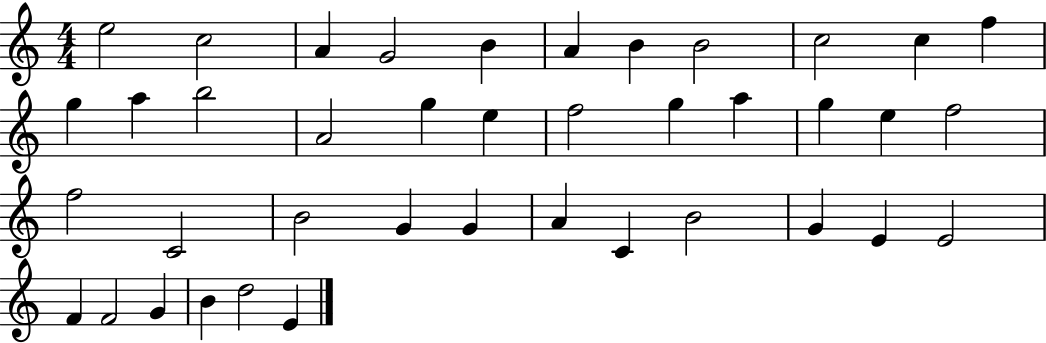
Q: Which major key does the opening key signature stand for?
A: C major